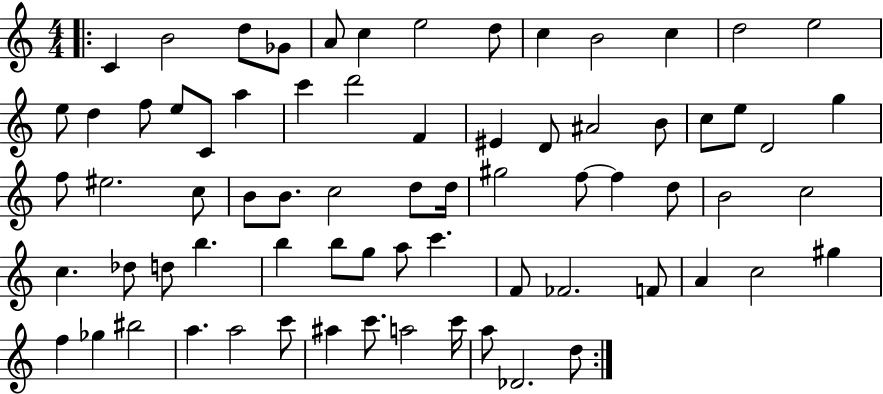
{
  \clef treble
  \numericTimeSignature
  \time 4/4
  \key c \major
  \repeat volta 2 { \bar ".|:" c'4 b'2 d''8 ges'8 | a'8 c''4 e''2 d''8 | c''4 b'2 c''4 | d''2 e''2 | \break e''8 d''4 f''8 e''8 c'8 a''4 | c'''4 d'''2 f'4 | eis'4 d'8 ais'2 b'8 | c''8 e''8 d'2 g''4 | \break f''8 eis''2. c''8 | b'8 b'8. c''2 d''8 d''16 | gis''2 f''8~ f''4 d''8 | b'2 c''2 | \break c''4. des''8 d''8 b''4. | b''4 b''8 g''8 a''8 c'''4. | f'8 fes'2. f'8 | a'4 c''2 gis''4 | \break f''4 ges''4 bis''2 | a''4. a''2 c'''8 | ais''4 c'''8. a''2 c'''16 | a''8 des'2. d''8 | \break }
}